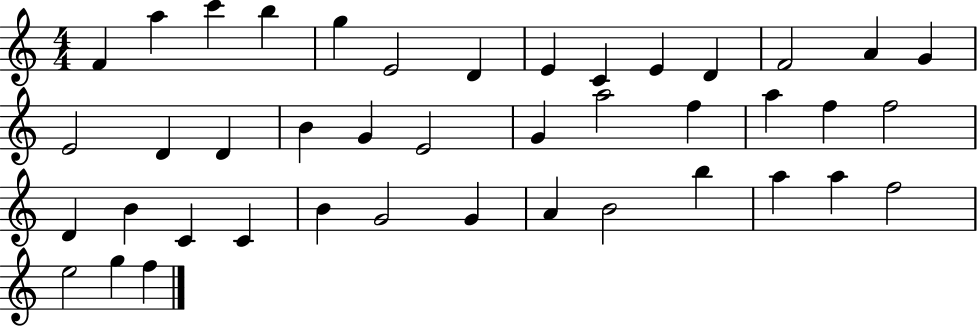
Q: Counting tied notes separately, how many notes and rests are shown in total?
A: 42